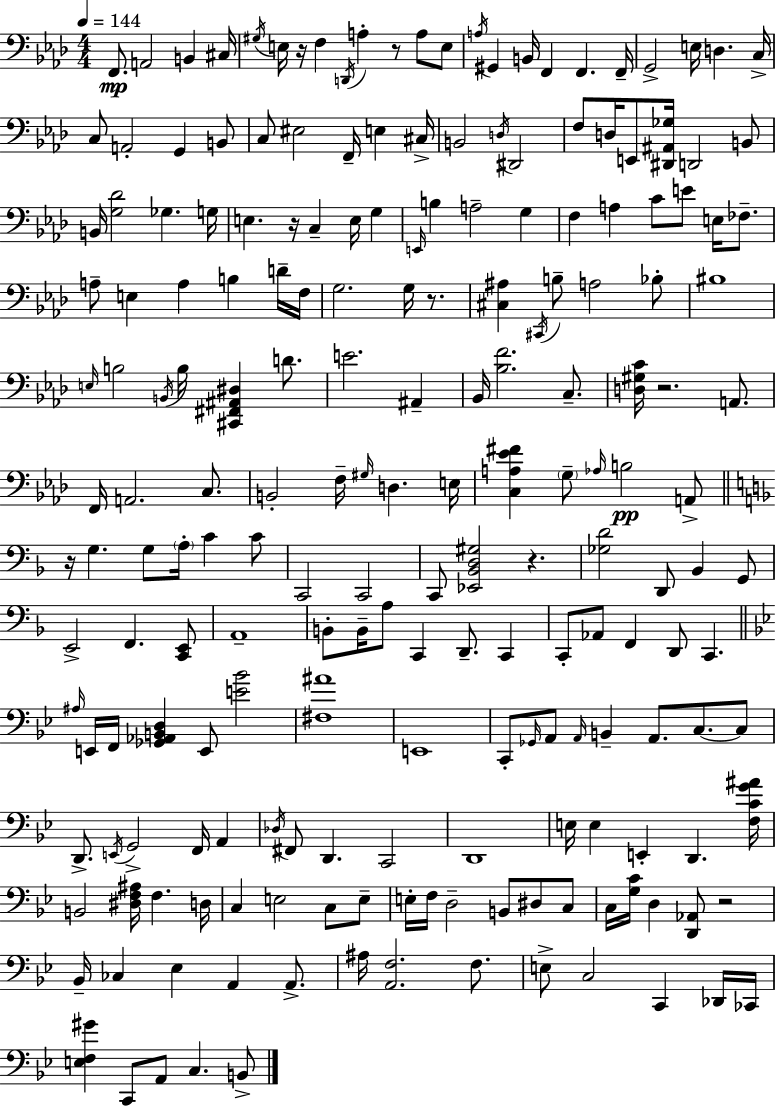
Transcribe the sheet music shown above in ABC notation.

X:1
T:
M:4/4
L:1/8
Q:1/4=144
K:Ab clef=bass
!mp!F,,3/2 =A,,4 =B,,2 ^C,/2 | {/^G,/2} =E,/2 z/2 F,2 {/=D,,/2} .=A,2 z =A, =E, | {/=A,/2} ^G,,2 =B,,/2 F,,2 F,,3 !tenuto!F,,/2 | !accent!G,,4 =E,/2 =D,3 !accent!C,/2 |
C, .=A,,4 G,,2 =B,, | C, ^E,4 !tenuto!F,,/2 =E,2 !accent!^C,/2 | =B,,4 {/=D,/2} ^D,,4 | F, =D,/2 =E,, [^D,,^A,,_G,]/2 =D,,4 =B,, |
=B,,/2 [G,D]4 _G,3 =G,/2 | =E,3 z/2 !tenuto!C,2 =E,/2 G,2 | {=E,,/2} =B,2 !tenuto!=A,4 G,2 | F,2 =A,2 C =E =E,/2 !tenuto!_F,3/2 |
!tenuto!=A, =E,2 =A,2 =B,2 !tenuto!=D/2 F,/2 | G,6 G,/2 z3/2 | [^C,^A,]2 {/^C,,/2} !tenuto!=B, =A,4 ._B, | ^B,8 |
{=E,/2} =B,4 {/=B,,/2} =B,/2 [^C,,^F,,^A,,^D,]2 =D3/2 | =E6 !tenuto!^A,,2 | B,,/2 [B,F]6 !tenuto!C,3/2 | [=D,^G,C]/2 z6 =A,,3/2 |
F,,/2 =A,,6 C,3/2 | .=B,,4 !tenuto!F,/2 {^G,/2} =D,3 =E,/2 | [C,=A,E^F]2 !tenuto!G, {_A,/2} !pp!=B,4 !accent!=A,, ||
K:F clef=bass
z/2 G,3 G, .A,/2 C2 C | C,,4 C,,4 | C,, [_E,,B,,D,^G,]4 z3 | [_G,D]4 D,, B,,2 =G,, |
!accent!E,,4 F,,3 [C,,E,,] | !tenuto!A,,8 | .=B,, !tenuto!=B,,/2 A, C,,2 !tenuto!D,,3/2 C,,2 | .C,, _A,, F,,2 D,, C,,3 ||
K:Bb clef=bass
{^A,/2} =E,,/2 F,,/2 [_G,,_A,,=B,,D,]2 =E,, [=E_B]4 | [^F,^A]8 | =E,,8 | .C,, {_G,,/2} A,, {A,,/2} !tenuto!=B,,2 A,,3/2 C,3/2- C, |
!accent!D,,3/2 {/=E,,/2} !accent!G,,4 F,,/2 A,,2 | {/_D,/2} ^F,, =D,,3 C,,4 | D,,8 | =E,/2 =E,2 .=E,,2 D,,3 [F,CG^A]/2 |
=B,,4 [^D,F,^A,]/2 F,3 =D,/2 | C,2 =E,4 C, !tenuto!=E, | .=E,/2 F,/2 !tenuto!D,4 =B,, ^D, C, | C,/2 [G,C]/2 D,2 [D,,_A,,] z4 |
!tenuto!B,,/2 _C,2 E,2 A,,2 !accent!A,,3/2 | ^A,/2 [=A,,F,]6 F,3/2 | !accent!=E, C,4 C,,2 _D,,/2 _C,,/2 | [=E,F,^G]2 C,, A,, C,3 !accent!=B,, |]